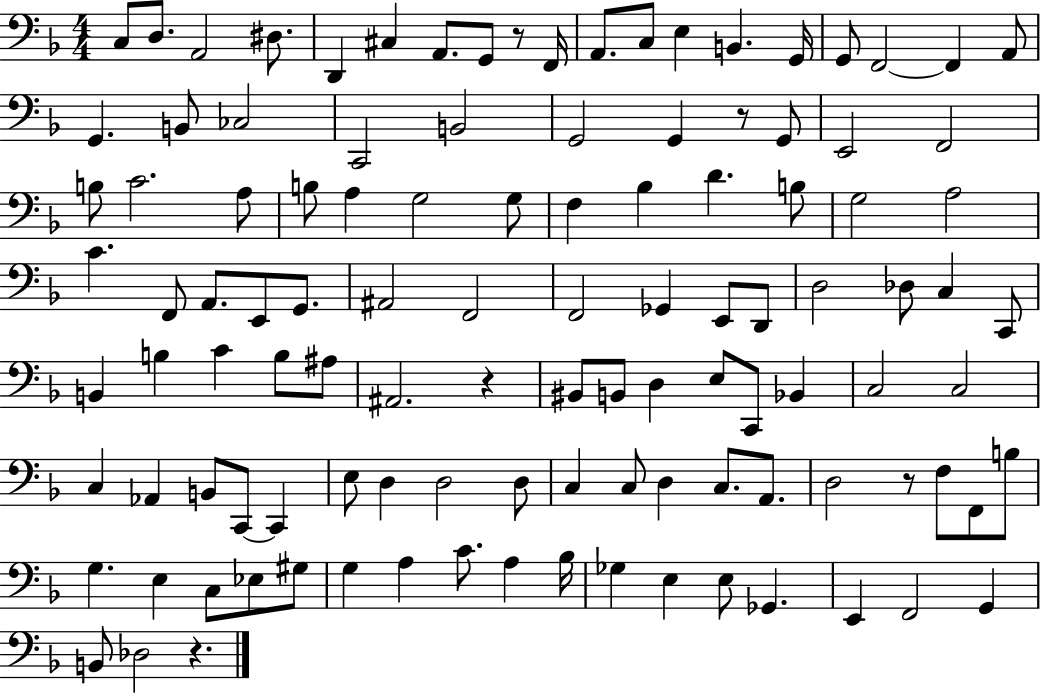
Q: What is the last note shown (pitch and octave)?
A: Db3